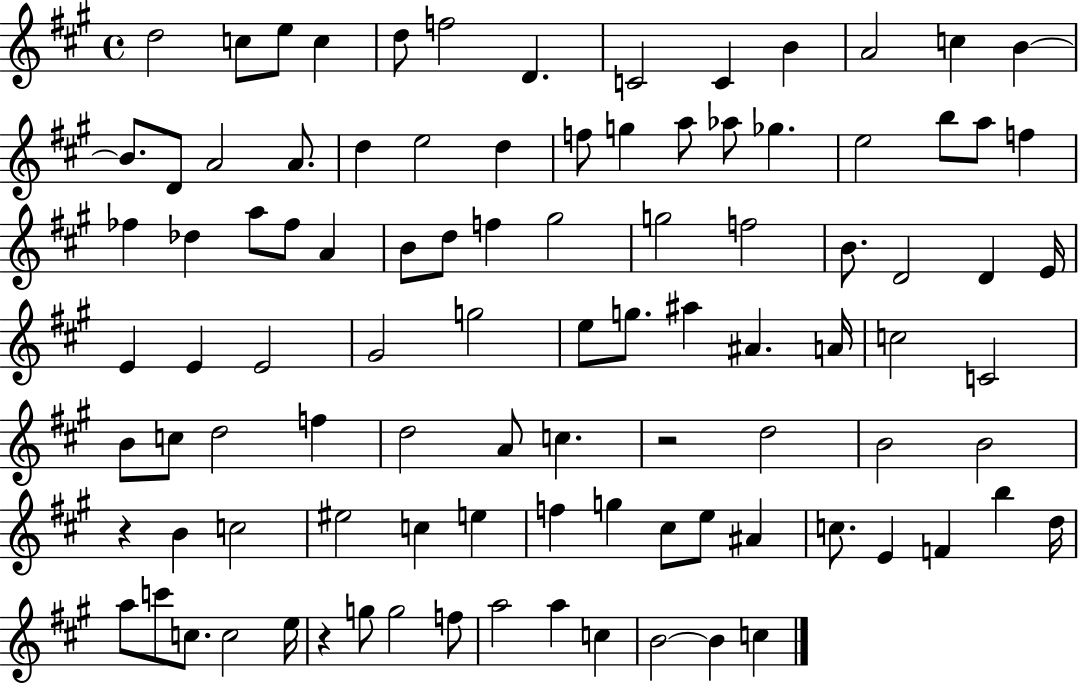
D5/h C5/e E5/e C5/q D5/e F5/h D4/q. C4/h C4/q B4/q A4/h C5/q B4/q B4/e. D4/e A4/h A4/e. D5/q E5/h D5/q F5/e G5/q A5/e Ab5/e Gb5/q. E5/h B5/e A5/e F5/q Fb5/q Db5/q A5/e Fb5/e A4/q B4/e D5/e F5/q G#5/h G5/h F5/h B4/e. D4/h D4/q E4/s E4/q E4/q E4/h G#4/h G5/h E5/e G5/e. A#5/q A#4/q. A4/s C5/h C4/h B4/e C5/e D5/h F5/q D5/h A4/e C5/q. R/h D5/h B4/h B4/h R/q B4/q C5/h E#5/h C5/q E5/q F5/q G5/q C#5/e E5/e A#4/q C5/e. E4/q F4/q B5/q D5/s A5/e C6/e C5/e. C5/h E5/s R/q G5/e G5/h F5/e A5/h A5/q C5/q B4/h B4/q C5/q